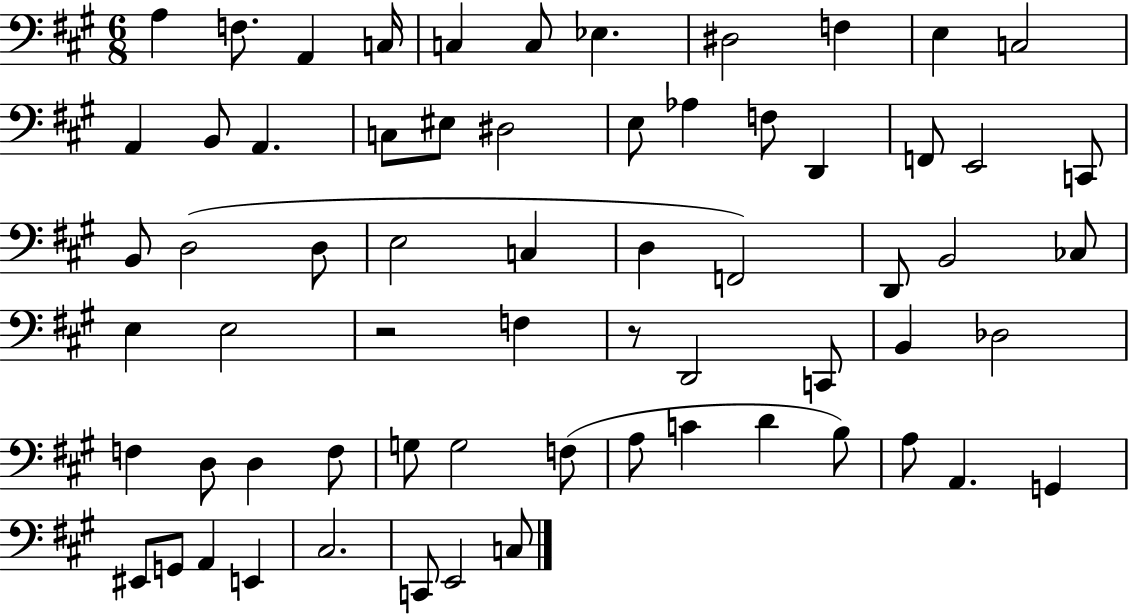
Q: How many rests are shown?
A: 2